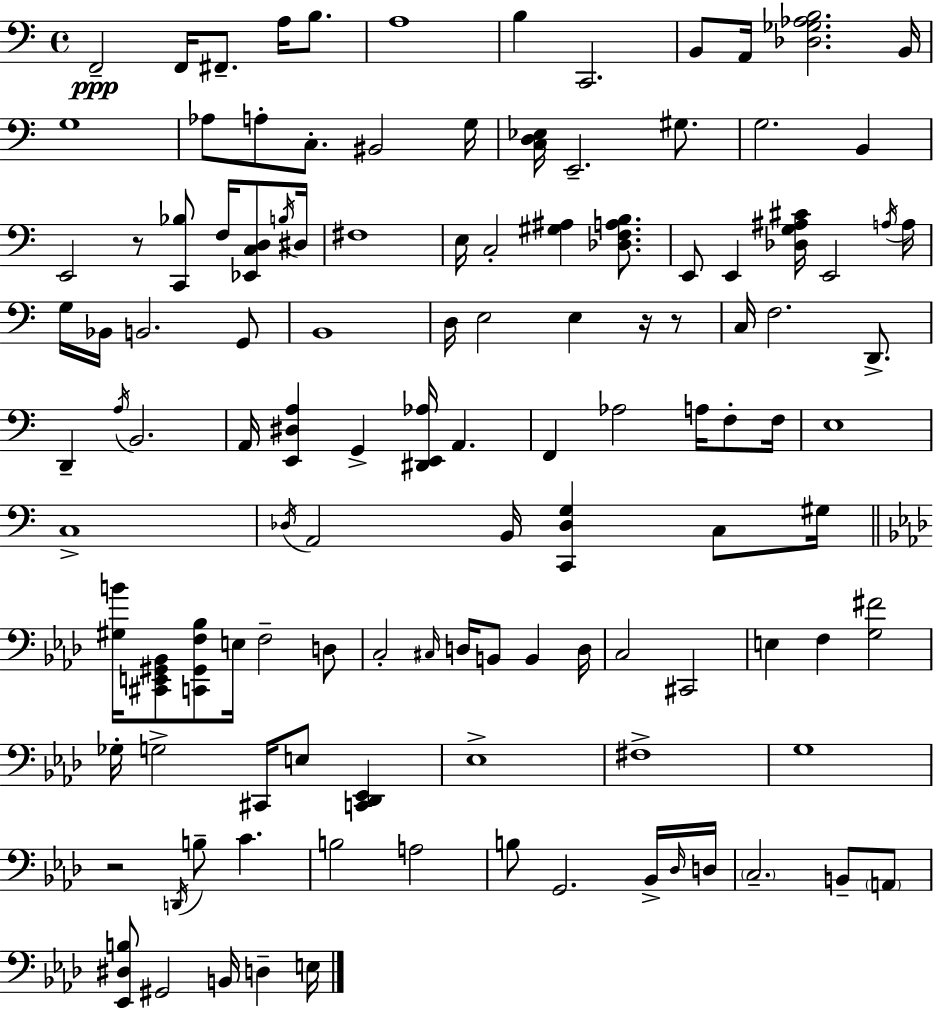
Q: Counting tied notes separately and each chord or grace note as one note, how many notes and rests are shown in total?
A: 119